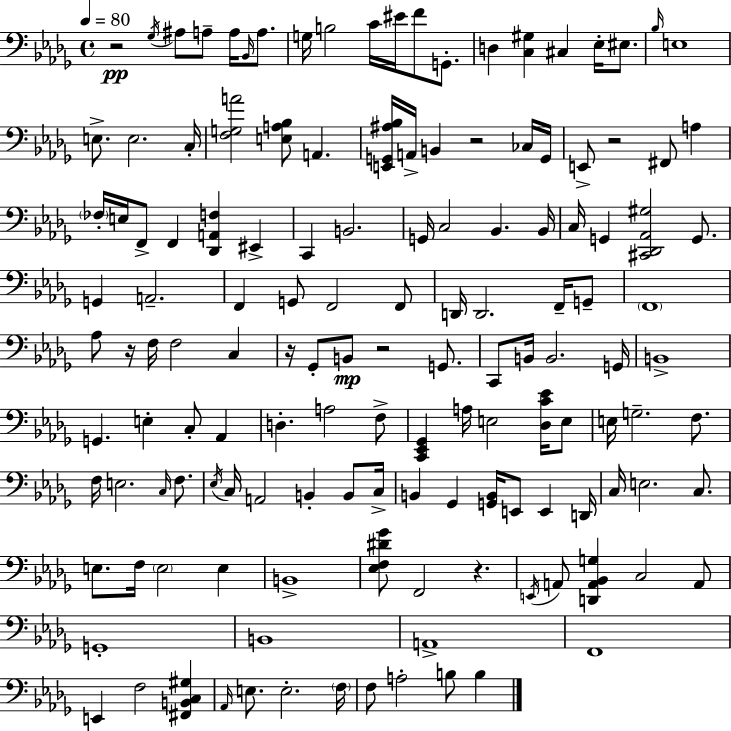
{
  \clef bass
  \time 4/4
  \defaultTimeSignature
  \key bes \minor
  \tempo 4 = 80
  r2\pp \acciaccatura { ges16 } ais8 a8-- a16 \grace { bes,16 } a8. | g16 b2 c'16 eis'16 f'8 g,8.-. | d4 <c gis>4 cis4 ees16-. eis8. | \grace { bes16 } e1 | \break e8.-> e2. c16-. | <f g a'>2 <e a bes>8 a,4. | <e, g, ais bes>16 a,16-> b,4 r2 ces16 g,16 | e,8-> r2 fis,8 a4 | \break \parenthesize fes16-. e16 f,8-> f,4 <des, a, f>4 eis,4-> | c,4 b,2. | g,16 c2 bes,4. bes,16 | c16 g,4 <cis, des, aes, gis>2 g,8. | \break g,4 a,2.-- | f,4 g,8 f,2 f,8 | d,16 d,2. f,16-- g,8-- | \parenthesize f,1 | \break aes8 r16 f16 f2 c4 | r16 ges,8-. b,8\mp r2 g,8. | c,8 b,16 b,2. g,16 | b,1-> | \break g,4. e4-. c8-. aes,4 | d4.-. a2 f8-> | <c, ees, ges,>4 a16 e2 <des c' ees'>16 e8 | e16 g2.-- f8. | \break f16 e2. \grace { c16 } f8. | \acciaccatura { ees16 } c16 a,2 b,4-. b,8 c16-> | b,4 ges,4 <g, b,>16 e,8 e,4 d,16 | c16 e2. c8. | \break e8. f16 \parenthesize e2 e4 | b,1-> | <ees f dis' ges'>8 f,2 r4. | \acciaccatura { e,16 } a,8 <d, a, bes, g>4 c2 a,8 | \break g,1-. | b,1 | a,1-> | f,1 | \break e,4 f2 <fis, b, c gis>4 | \grace { aes,16 } e8. e2.-. \parenthesize f16 | f8 a2-. b8 b4 | \bar "|."
}